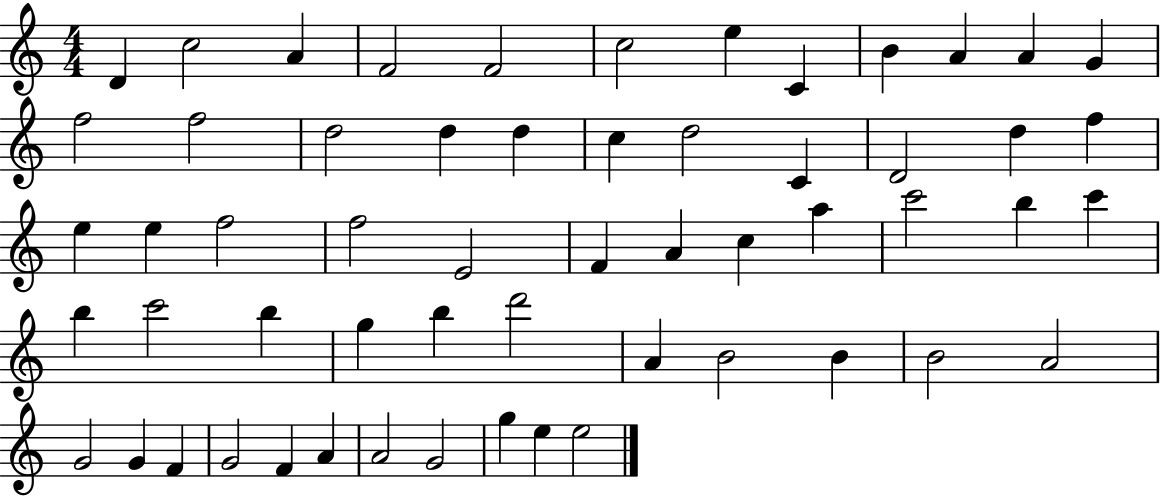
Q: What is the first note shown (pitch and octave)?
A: D4